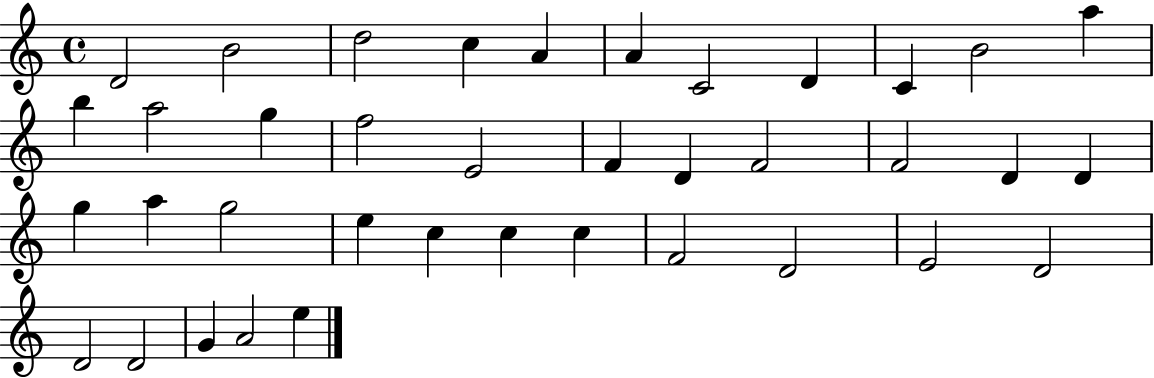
{
  \clef treble
  \time 4/4
  \defaultTimeSignature
  \key c \major
  d'2 b'2 | d''2 c''4 a'4 | a'4 c'2 d'4 | c'4 b'2 a''4 | \break b''4 a''2 g''4 | f''2 e'2 | f'4 d'4 f'2 | f'2 d'4 d'4 | \break g''4 a''4 g''2 | e''4 c''4 c''4 c''4 | f'2 d'2 | e'2 d'2 | \break d'2 d'2 | g'4 a'2 e''4 | \bar "|."
}